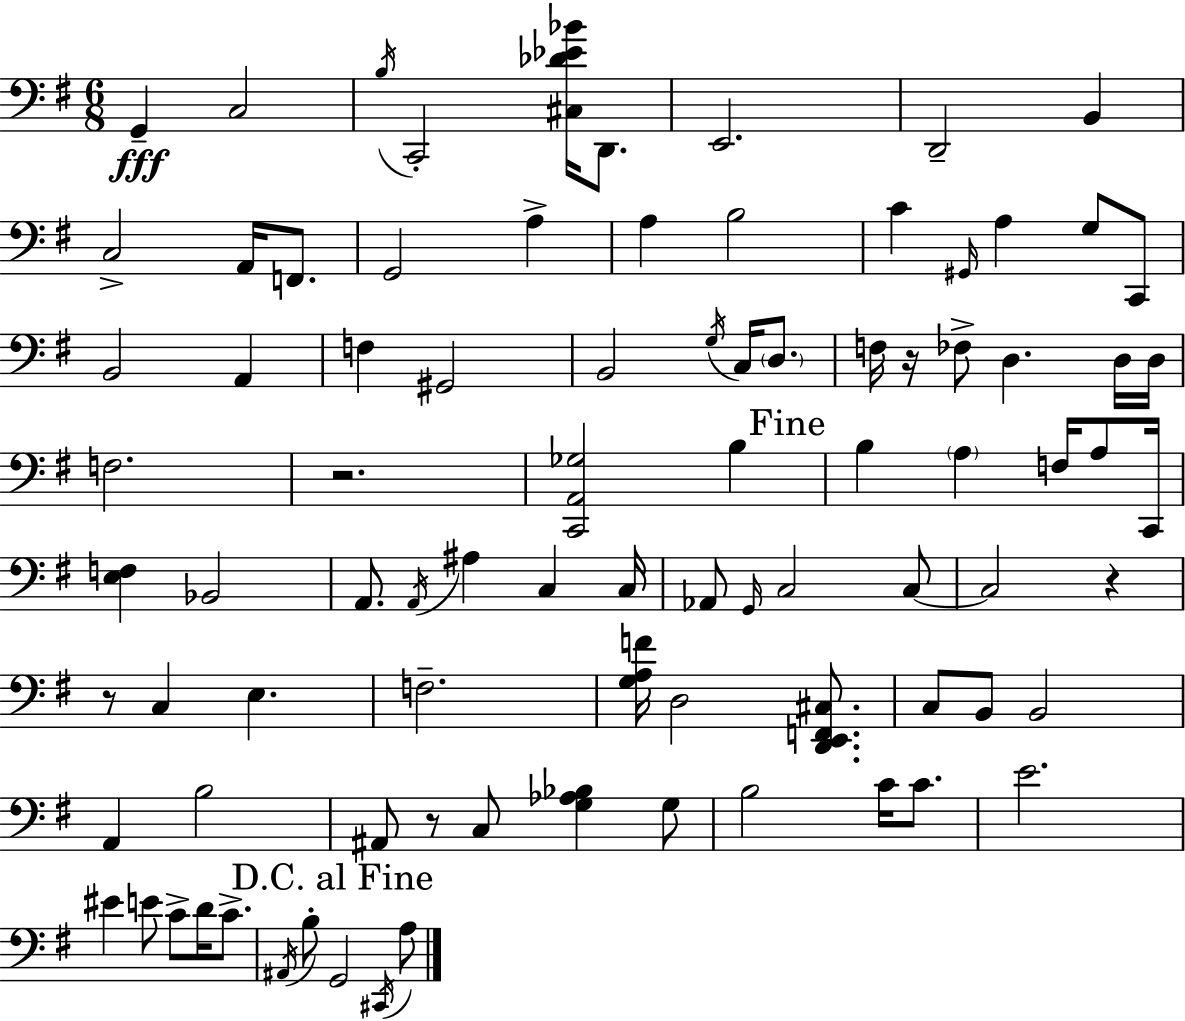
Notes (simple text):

G2/q C3/h {B3/s} C2/h [C#3,Db4,Eb4,Bb4]/s D2/e. E2/h. D2/h B2/q C3/h A2/s F2/e. G2/h A3/q A3/q B3/h C4/q {G#2/s} A3/q G3/e C2/e B2/h A2/q F3/q G#2/h B2/h {G3/s} C3/s D3/e. F3/s R/s Fb3/e D3/q. D3/s D3/s F3/h. R/h. [C2,A2,Gb3]/h B3/q B3/q A3/q F3/s A3/e C2/s [E3,F3]/q Bb2/h A2/e. {A2/s} A#3/q C3/q C3/s Ab2/e {G2/s} C3/h C3/e C3/h R/q R/e C3/q E3/q. F3/h. [G3,A3,F4]/s D3/h [D2,E2,F2,C#3]/e. C3/e B2/e B2/h A2/q B3/h A#2/e R/e C3/e [G3,Ab3,Bb3]/q G3/e B3/h C4/s C4/e. E4/h. E#4/q E4/e C4/e D4/s C4/e. {A#2/s} B3/e G2/h {C#2/s} A3/e